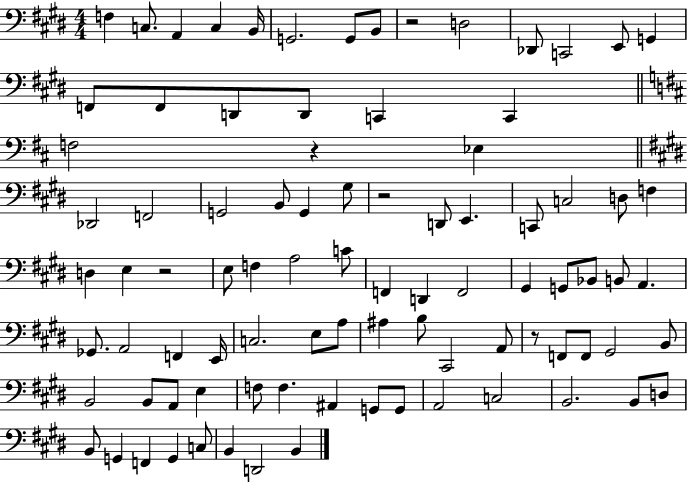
F3/q C3/e. A2/q C3/q B2/s G2/h. G2/e B2/e R/h D3/h Db2/e C2/h E2/e G2/q F2/e F2/e D2/e D2/e C2/q C2/q F3/h R/q Eb3/q Db2/h F2/h G2/h B2/e G2/q G#3/e R/h D2/e E2/q. C2/e C3/h D3/e F3/q D3/q E3/q R/h E3/e F3/q A3/h C4/e F2/q D2/q F2/h G#2/q G2/e Bb2/e B2/e A2/q. Gb2/e. A2/h F2/q E2/s C3/h. E3/e A3/e A#3/q B3/e C#2/h A2/e R/e F2/e F2/e G#2/h B2/e B2/h B2/e A2/e E3/q F3/e F3/q. A#2/q G2/e G2/e A2/h C3/h B2/h. B2/e D3/e B2/e G2/q F2/q G2/q C3/e B2/q D2/h B2/q